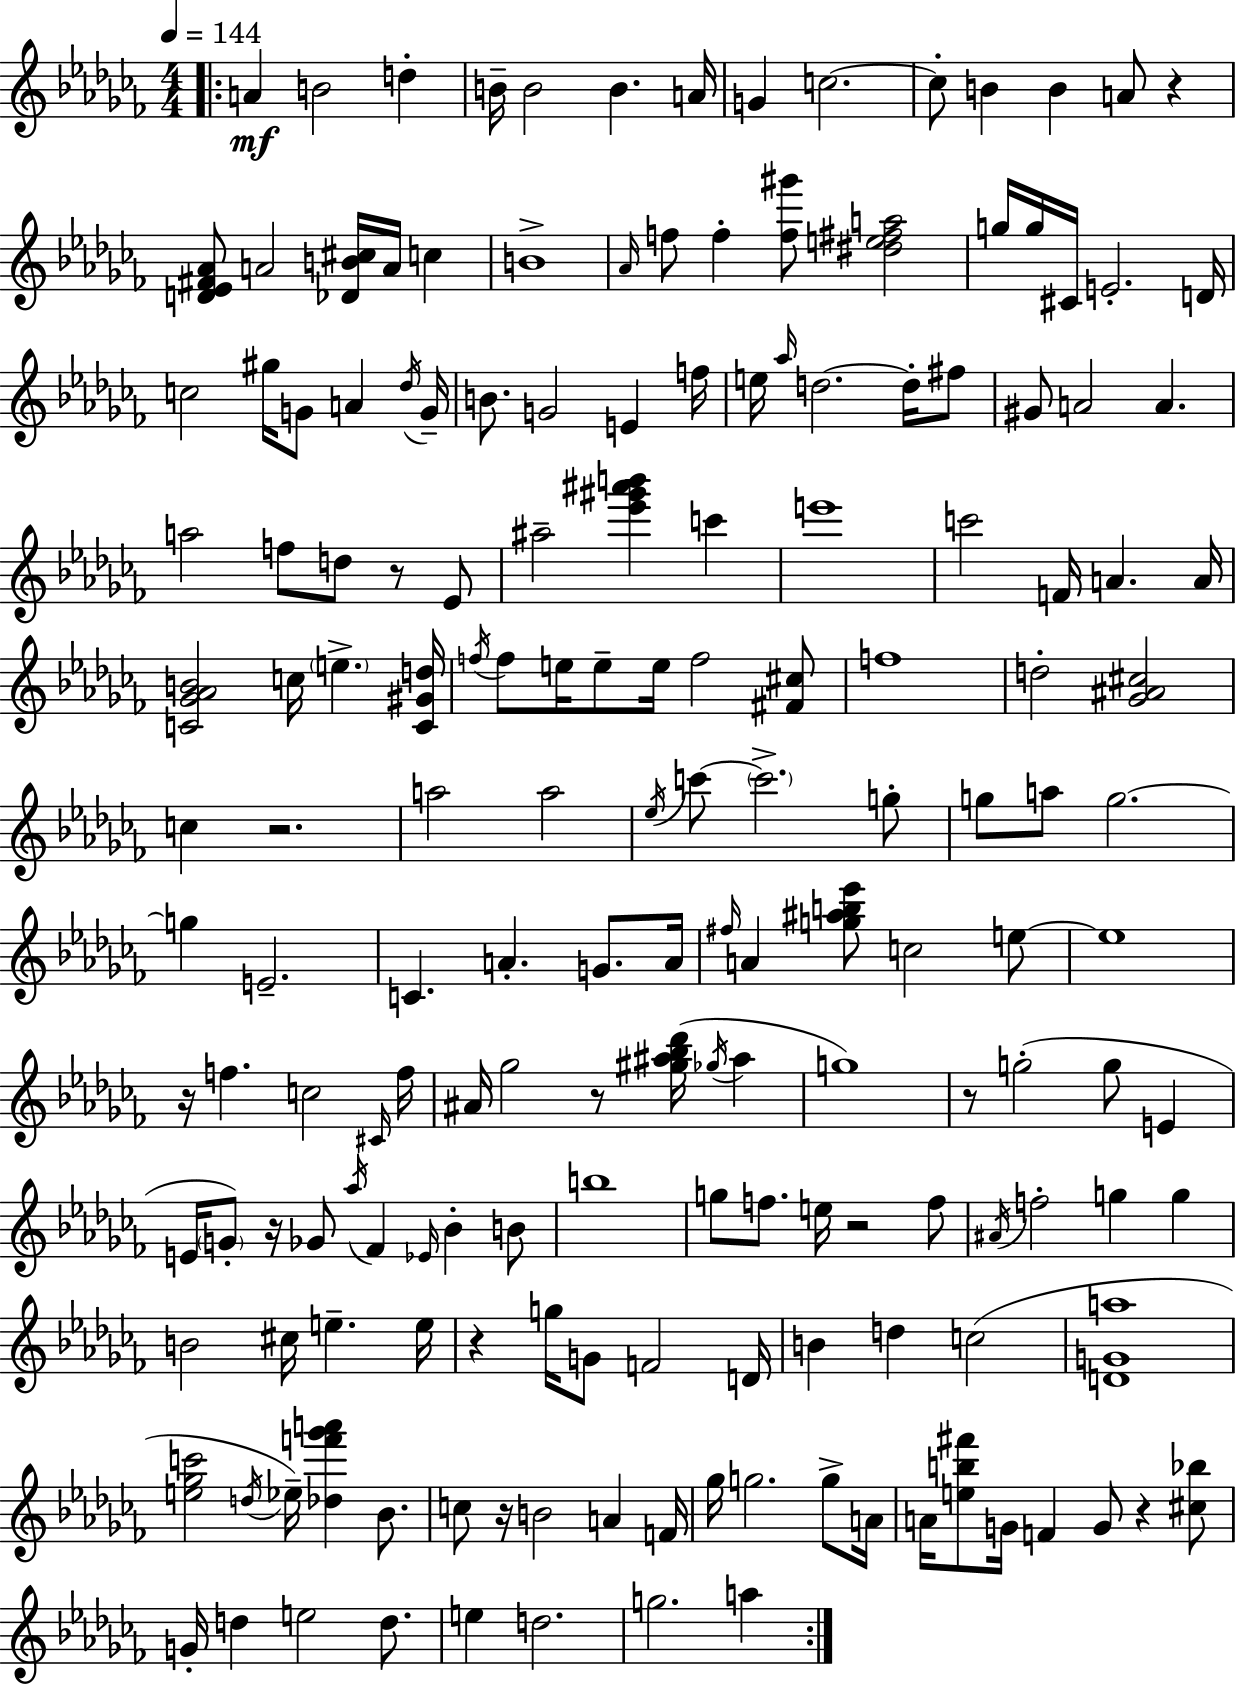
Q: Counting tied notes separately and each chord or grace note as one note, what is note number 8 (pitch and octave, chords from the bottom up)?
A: G4